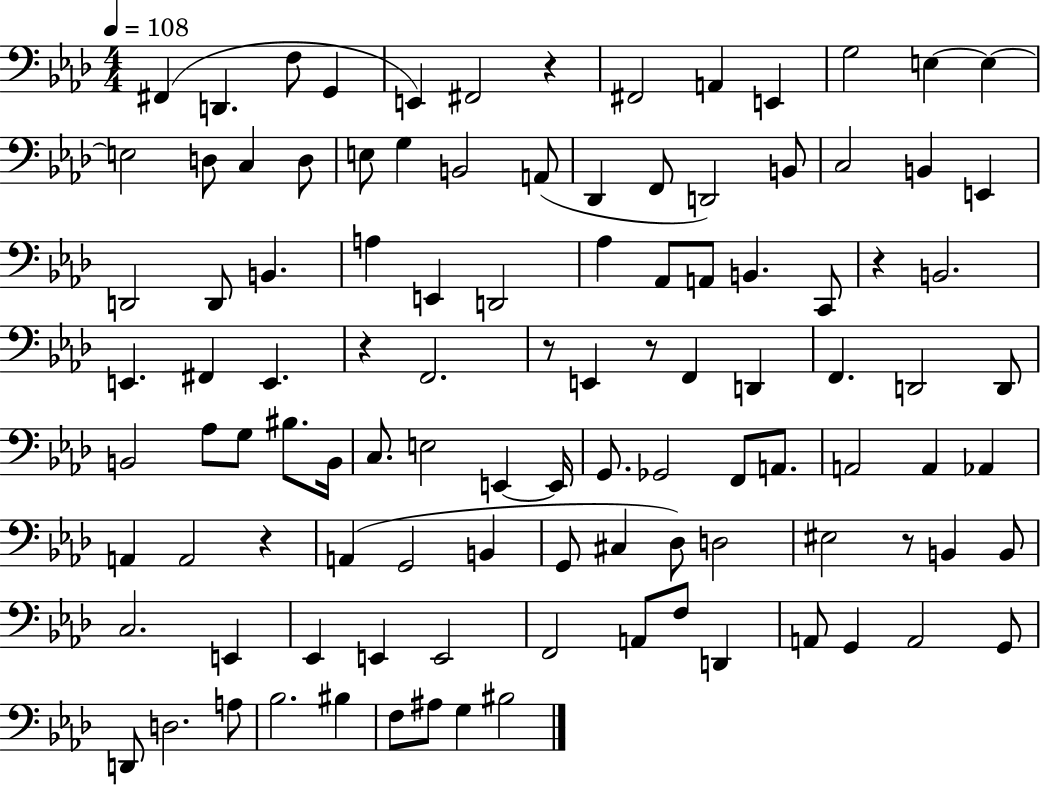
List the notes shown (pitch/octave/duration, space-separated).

F#2/q D2/q. F3/e G2/q E2/q F#2/h R/q F#2/h A2/q E2/q G3/h E3/q E3/q E3/h D3/e C3/q D3/e E3/e G3/q B2/h A2/e Db2/q F2/e D2/h B2/e C3/h B2/q E2/q D2/h D2/e B2/q. A3/q E2/q D2/h Ab3/q Ab2/e A2/e B2/q. C2/e R/q B2/h. E2/q. F#2/q E2/q. R/q F2/h. R/e E2/q R/e F2/q D2/q F2/q. D2/h D2/e B2/h Ab3/e G3/e B#3/e. B2/s C3/e. E3/h E2/q E2/s G2/e. Gb2/h F2/e A2/e. A2/h A2/q Ab2/q A2/q A2/h R/q A2/q G2/h B2/q G2/e C#3/q Db3/e D3/h E#3/h R/e B2/q B2/e C3/h. E2/q Eb2/q E2/q E2/h F2/h A2/e F3/e D2/q A2/e G2/q A2/h G2/e D2/e D3/h. A3/e Bb3/h. B#3/q F3/e A#3/e G3/q B#3/h